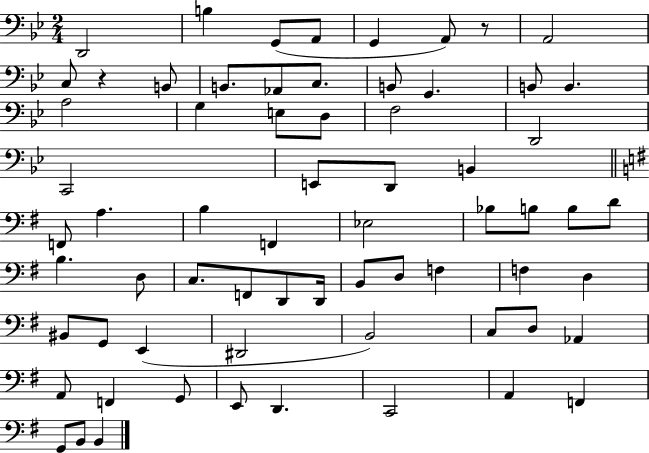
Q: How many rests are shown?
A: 2